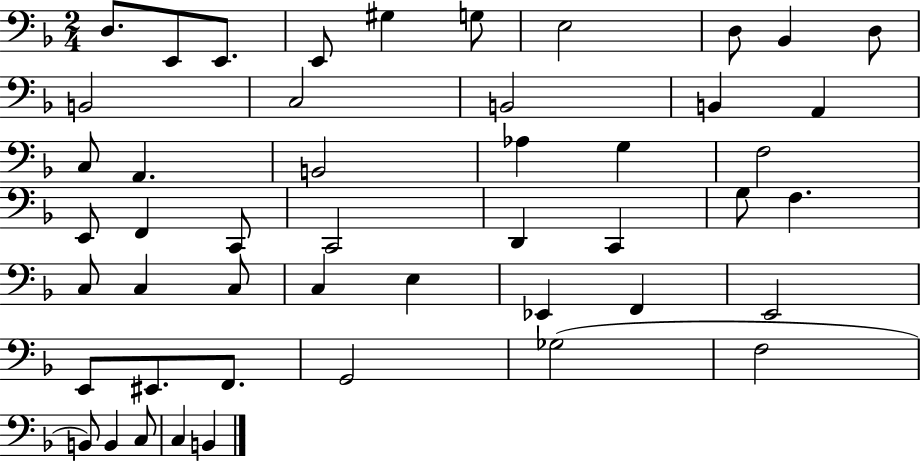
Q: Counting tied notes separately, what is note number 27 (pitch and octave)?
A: C2